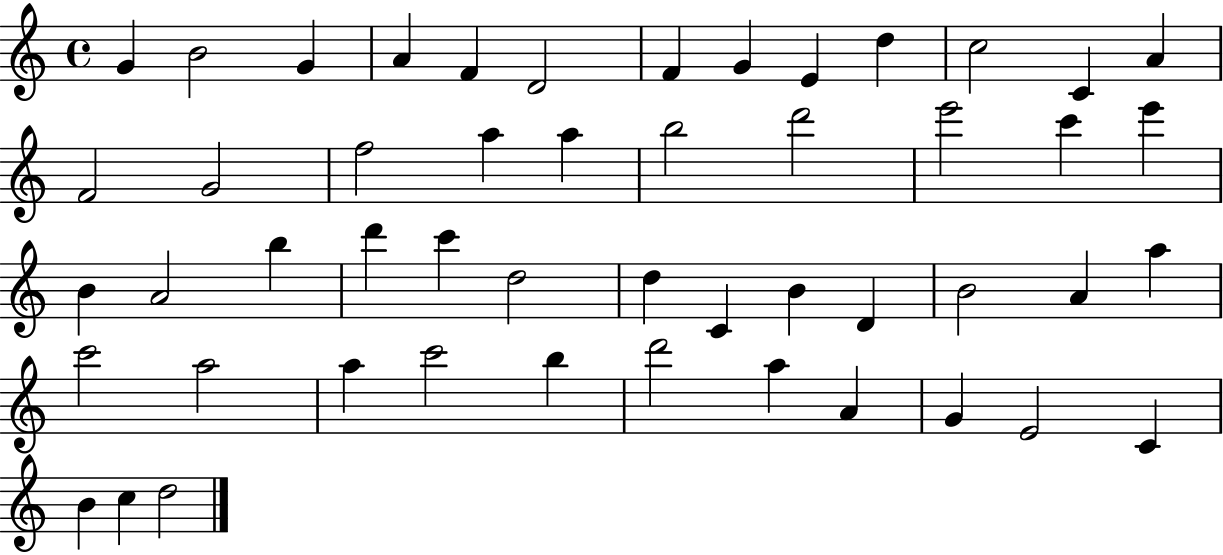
{
  \clef treble
  \time 4/4
  \defaultTimeSignature
  \key c \major
  g'4 b'2 g'4 | a'4 f'4 d'2 | f'4 g'4 e'4 d''4 | c''2 c'4 a'4 | \break f'2 g'2 | f''2 a''4 a''4 | b''2 d'''2 | e'''2 c'''4 e'''4 | \break b'4 a'2 b''4 | d'''4 c'''4 d''2 | d''4 c'4 b'4 d'4 | b'2 a'4 a''4 | \break c'''2 a''2 | a''4 c'''2 b''4 | d'''2 a''4 a'4 | g'4 e'2 c'4 | \break b'4 c''4 d''2 | \bar "|."
}